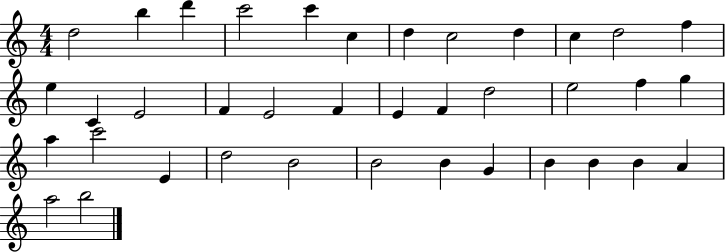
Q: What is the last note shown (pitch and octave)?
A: B5